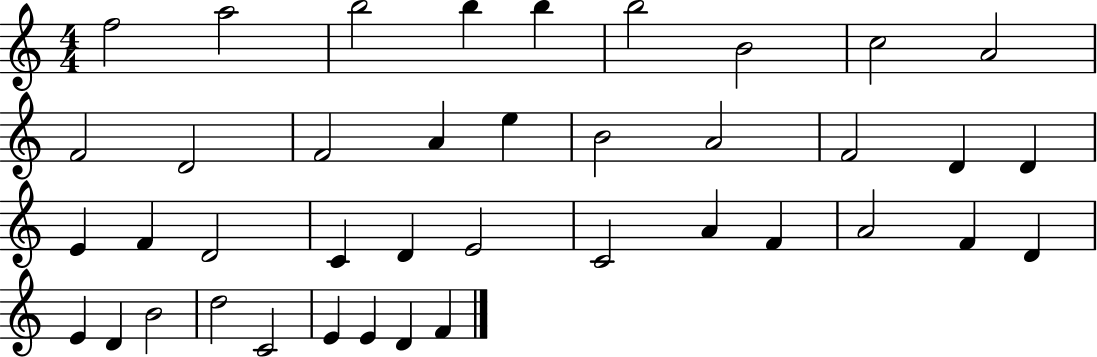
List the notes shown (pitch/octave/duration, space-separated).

F5/h A5/h B5/h B5/q B5/q B5/h B4/h C5/h A4/h F4/h D4/h F4/h A4/q E5/q B4/h A4/h F4/h D4/q D4/q E4/q F4/q D4/h C4/q D4/q E4/h C4/h A4/q F4/q A4/h F4/q D4/q E4/q D4/q B4/h D5/h C4/h E4/q E4/q D4/q F4/q